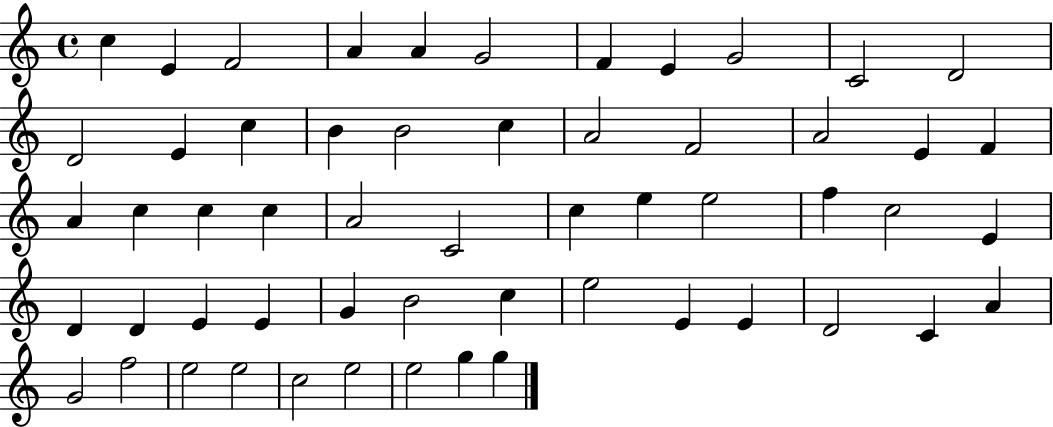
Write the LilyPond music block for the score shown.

{
  \clef treble
  \time 4/4
  \defaultTimeSignature
  \key c \major
  c''4 e'4 f'2 | a'4 a'4 g'2 | f'4 e'4 g'2 | c'2 d'2 | \break d'2 e'4 c''4 | b'4 b'2 c''4 | a'2 f'2 | a'2 e'4 f'4 | \break a'4 c''4 c''4 c''4 | a'2 c'2 | c''4 e''4 e''2 | f''4 c''2 e'4 | \break d'4 d'4 e'4 e'4 | g'4 b'2 c''4 | e''2 e'4 e'4 | d'2 c'4 a'4 | \break g'2 f''2 | e''2 e''2 | c''2 e''2 | e''2 g''4 g''4 | \break \bar "|."
}